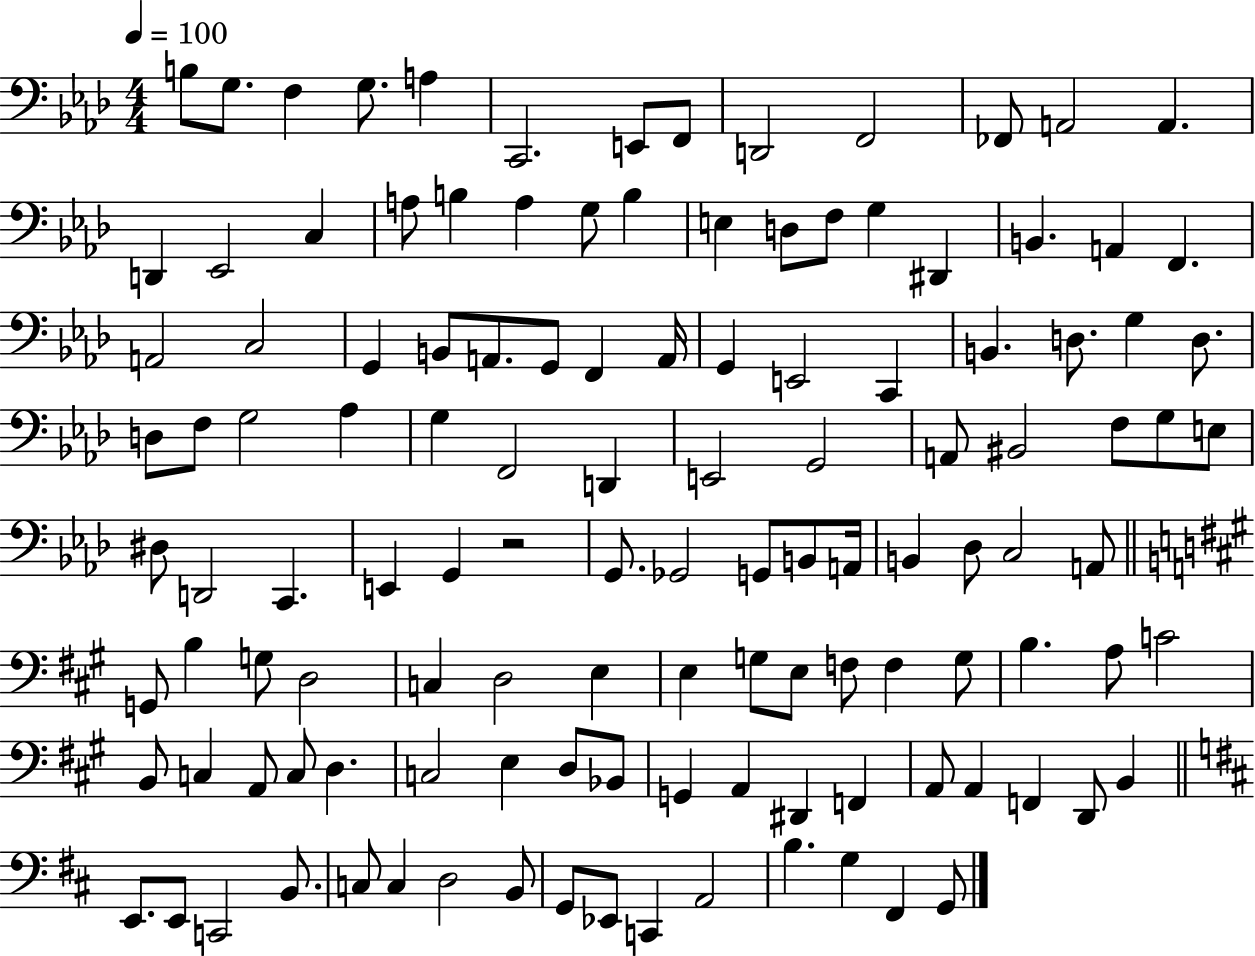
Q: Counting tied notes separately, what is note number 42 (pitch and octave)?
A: D3